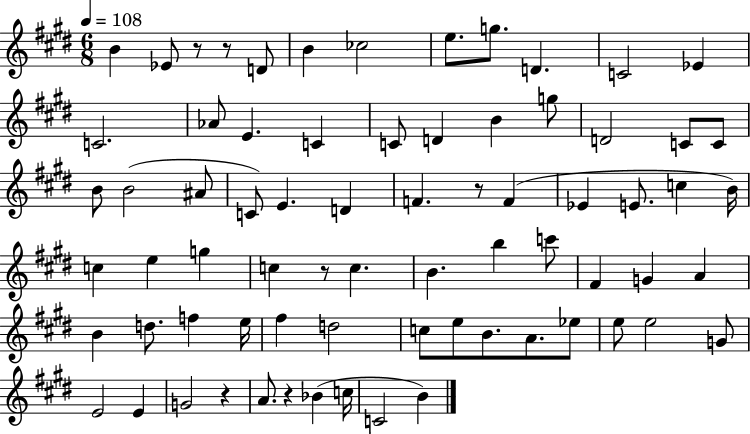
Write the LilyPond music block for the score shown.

{
  \clef treble
  \numericTimeSignature
  \time 6/8
  \key e \major
  \tempo 4 = 108
  b'4 ees'8 r8 r8 d'8 | b'4 ces''2 | e''8. g''8. d'4. | c'2 ees'4 | \break c'2. | aes'8 e'4. c'4 | c'8 d'4 b'4 g''8 | d'2 c'8 c'8 | \break b'8 b'2( ais'8 | c'8) e'4. d'4 | f'4. r8 f'4( | ees'4 e'8. c''4 b'16) | \break c''4 e''4 g''4 | c''4 r8 c''4. | b'4. b''4 c'''8 | fis'4 g'4 a'4 | \break b'4 d''8. f''4 e''16 | fis''4 d''2 | c''8 e''8 b'8. a'8. ees''8 | e''8 e''2 g'8 | \break e'2 e'4 | g'2 r4 | a'8. r4 bes'4( c''16 | c'2 b'4) | \break \bar "|."
}